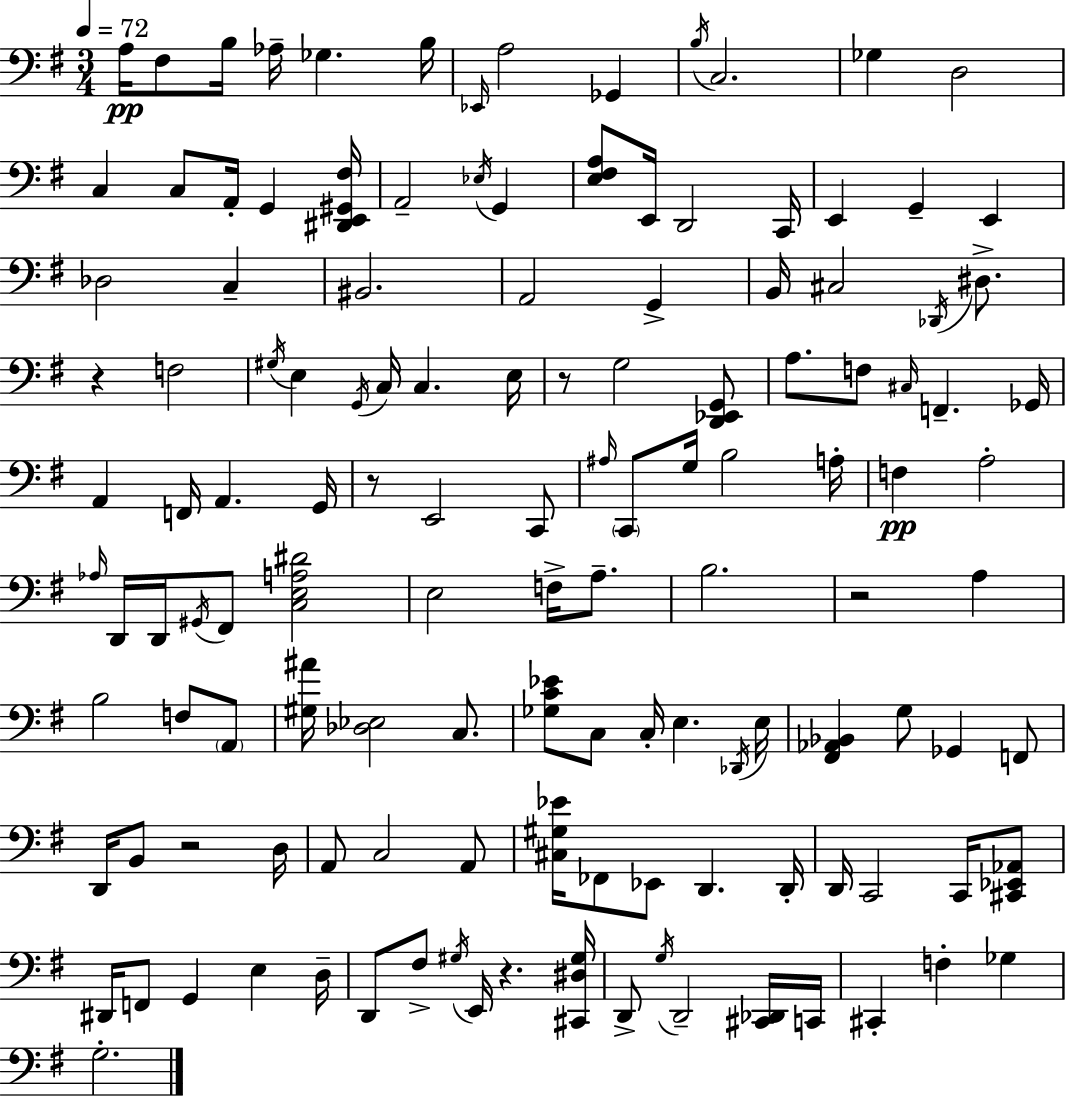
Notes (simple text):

A3/s F#3/e B3/s Ab3/s Gb3/q. B3/s {Eb2/s} A3/h Gb2/q {B3/s} C3/h. Gb3/q D3/h C3/q C3/e A2/s G2/q [D#2,E2,G#2,F#3]/s A2/h {Eb3/s} G2/q [E3,F#3,A3]/e E2/s D2/h C2/s E2/q G2/q E2/q Db3/h C3/q B#2/h. A2/h G2/q B2/s C#3/h {Db2/s} D#3/e. R/q F3/h {G#3/s} E3/q {G2/s} C3/s C3/q. E3/s R/e G3/h [D2,Eb2,G2]/e A3/e. F3/e {C#3/s} F2/q. Gb2/s A2/q F2/s A2/q. G2/s R/e E2/h C2/e {A#3/s} C2/e G3/s B3/h A3/s F3/q A3/h {Ab3/s} D2/s D2/s {G#2/s} F#2/e [C3,E3,A3,D#4]/h E3/h F3/s A3/e. B3/h. R/h A3/q B3/h F3/e A2/e [G#3,A#4]/s [Db3,Eb3]/h C3/e. [Gb3,C4,Eb4]/e C3/e C3/s E3/q. {Db2/s} E3/s [F#2,Ab2,Bb2]/q G3/e Gb2/q F2/e D2/s B2/e R/h D3/s A2/e C3/h A2/e [C#3,G#3,Eb4]/s Fb2/e Eb2/e D2/q. D2/s D2/s C2/h C2/s [C#2,Eb2,Ab2]/e D#2/s F2/e G2/q E3/q D3/s D2/e F#3/e {G#3/s} E2/s R/q. [C#2,D#3,G#3]/s D2/e {G3/s} D2/h [C#2,Db2]/s C2/s C#2/q F3/q Gb3/q G3/h.